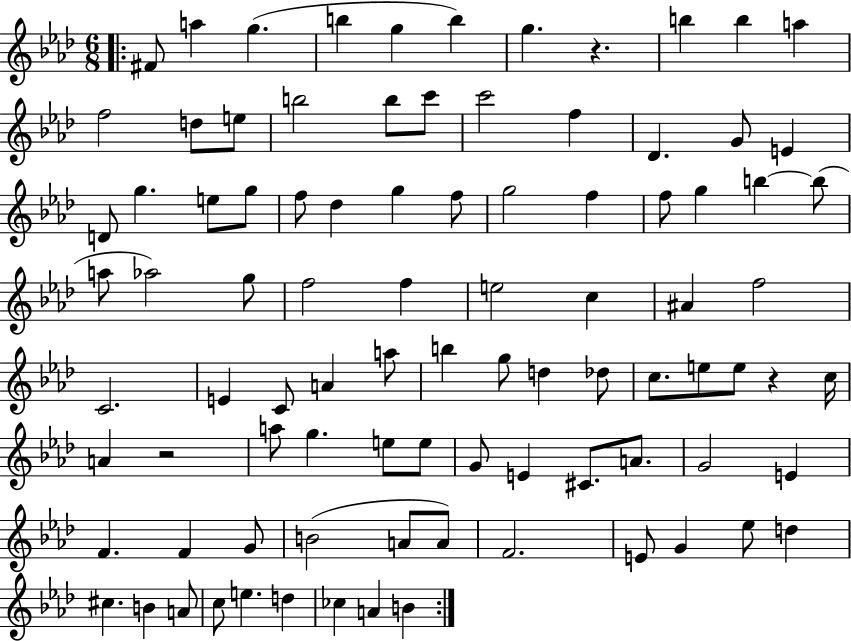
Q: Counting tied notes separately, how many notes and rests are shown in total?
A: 91